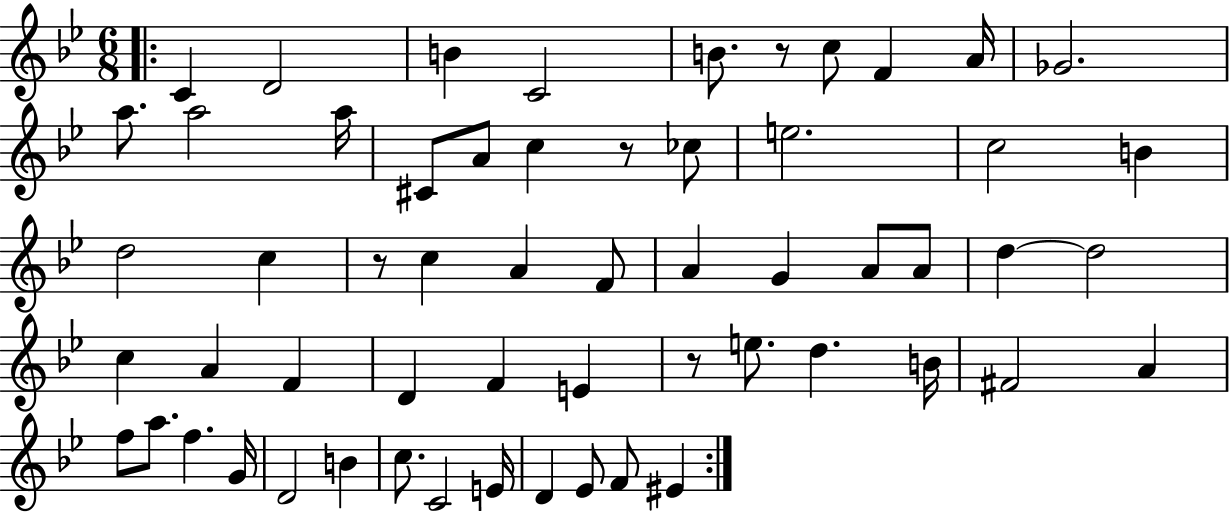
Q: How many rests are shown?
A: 4